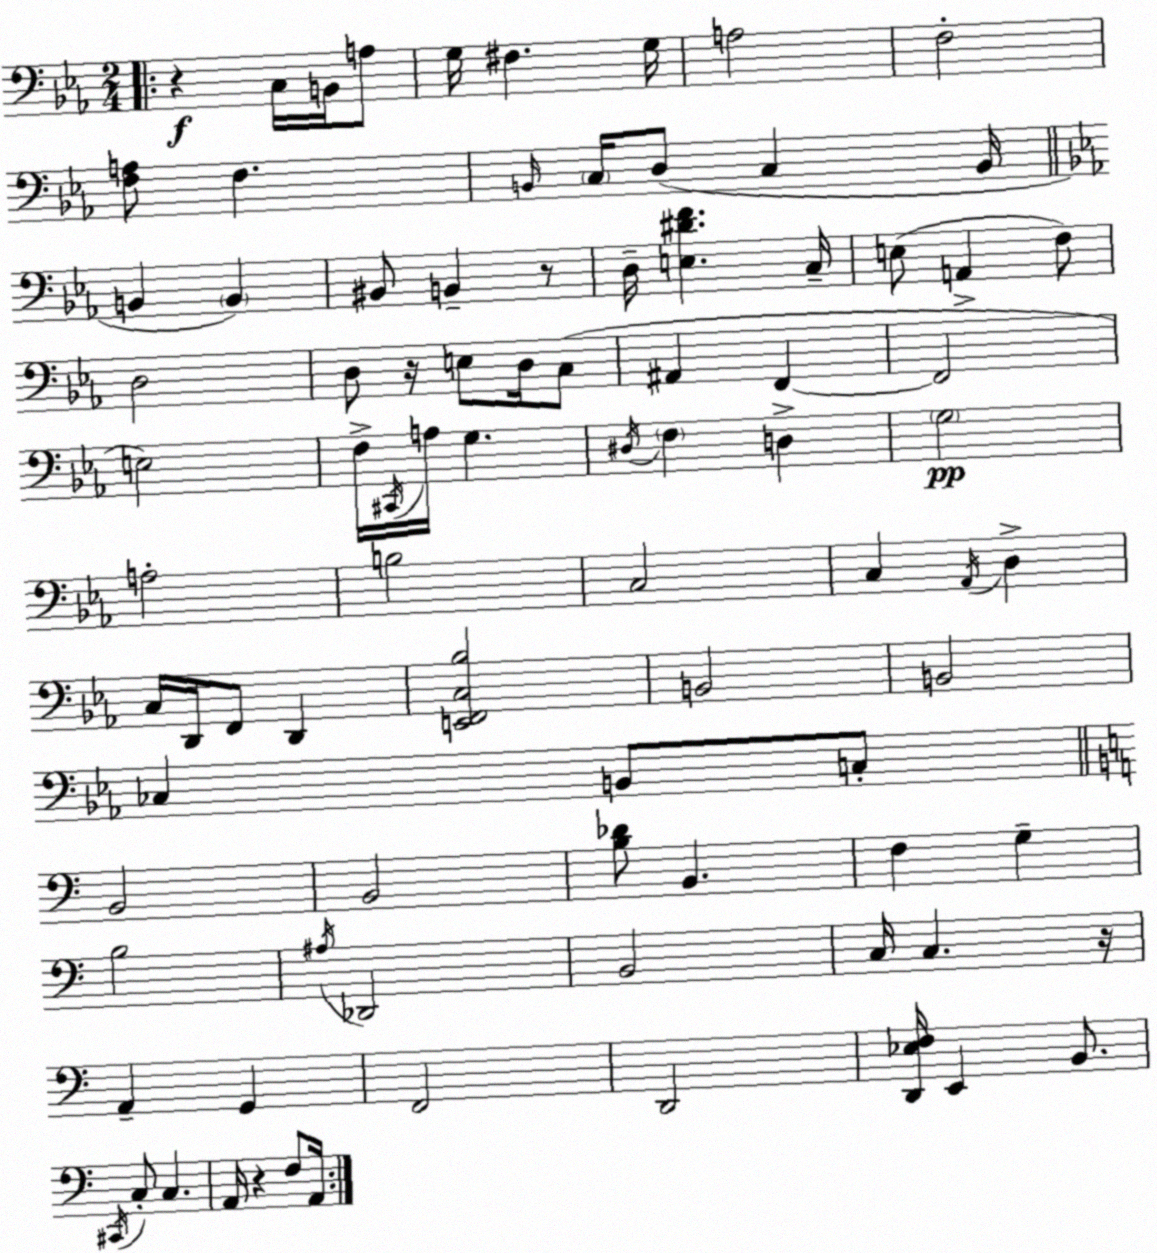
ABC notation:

X:1
T:
M:2/4
L:1/8
K:Cm clef=bass
|: !f!z2 C,/2 =B,,/2 =A, | G,/2 ^F,3 G,/2 | =A,4 | .F,4 |
[F,=A,] F,3 | {=B,,/2} C,/2 (D, C,2 =B,,/2 ||
K:Eb clef=bass
=B,,2 =B,,2) | ^B,, !tenuto!=B,,2 z | !tenuto!D,/2 [=E,^DF]3 !tenuto!C,/2 | (=E, !accent!=A,,2 F,) |
D,4 | D, z/2 =E, D,/2 (C, | ^A,,2 F,,2- | F,,4 |
=E,4) | !accent!F,/2 {/^C,,/2} =A,/2 G,3 | {/^D,/2} F,2 !accent!=D,2 | !pp!G,4 |
.=A,4 | =B,4 | C,4 | C,2 {/A,,/2} !accent!D,2 |
C,/2 D,,/2 F,, D,,2 | [=E,,F,,C,B,]4 | =B,,4 | =B,,4 |
_C,2 =B,, .=C, ||
K:C clef=bass
B,,4 | B,,4 | [B,_D] B,,3 | F,2 !tenuto!G,2 |
B,4 | {/^A,/2} _D,,4 | B,,4 | C,/2 C,3 z/2 |
!tenuto!A,,2 G,,2 | F,,4 | D,,4 | [D,,_E,F,]/2 =E,,2 B,,3/2 |
{/^C,,/2} .=C, =C,3 | A,,/2 z2 F, A,,/2 :|